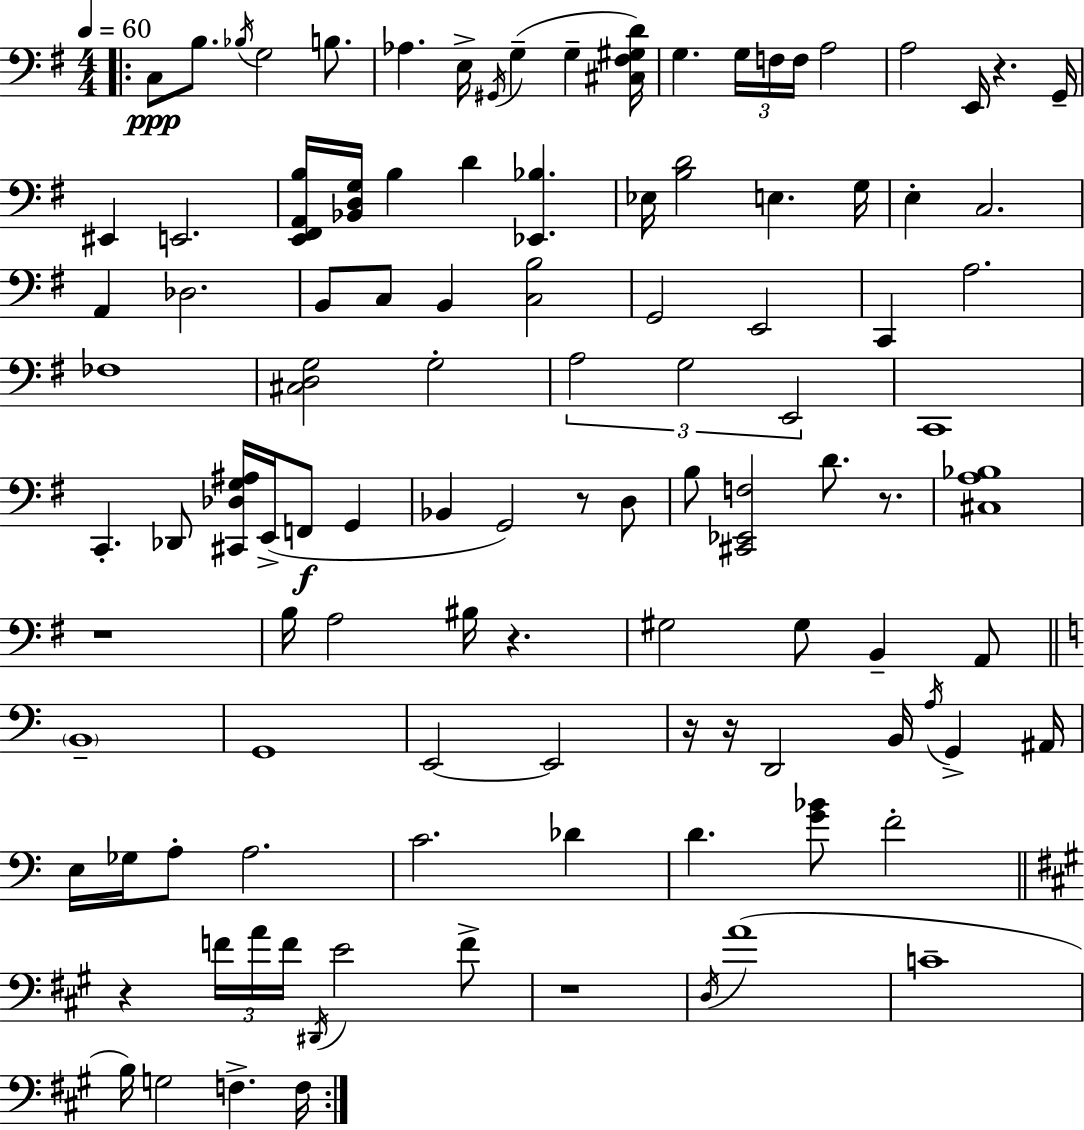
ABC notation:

X:1
T:
M:4/4
L:1/8
Q:1/4=60
K:Em clef=bass
|: !ppp!C, B,3/2 {/_B,/2} G,4 =B,3/2 | _A,3 !accent!E,/2 {/^G,,/2} (!tenuto!=G,2 !tenuto!=G,2 [^C,F,^G,D]/2) | G,3 (3G,/2 =F,/2 =F,/2 A,4 | A,4 E,,/2 z3 !tenuto!G,,/2 |
^E,,2 =E,,6 | [E,,F,,A,,B,]/2 [_B,,D,G,]/2 =B,2 D2 [_E,,_B,]3 | _E,/2 [B,D]4 =E,3 G,/2 | .E,2 C,6 |
A,,2 _D,6 | B,, C, B,,2 [C,B,]4 | G,,4 E,,4 | C,,2 A,6 |
_F,8 | [^C,D,G,]4 .G,4 | (3A,4 G,4 E,,4 | C,,8 |
.C,,3 _D,, [^C,,_D,G,^A,]/2 (!accent!E,,/2 !f!=F,, G,,2 | _B,,2 G,,4) z D, | B, [^C,,_E,,=F,]4 D3/2 z3/2 | [^C,A,_B,]8 |
z8 | B,/2 A,4 ^B,/2 z3 | ^G,4 ^G, !tenuto!B,,2 A,, ||
K:Am clef=bass
!tenuto!B,,8 | G,,8 | E,,4- E,,4 | z/2 z/2 D,,4 B,,/2 {/A,/2} !accent!G,,2 ^A,,/2 |
E,/2 _G,/2 .A, A,6 | C6 _D2 | D3 [G_B] .F4 ||
K:A clef=bass
z2 (3=F/2 A/2 =F/2 {/^D,,/2} E4 !accent!=F | z8 | {/D,/2} (A8 | !tenuto!=C8 |
B,/2) =G,4 !accent!=F,3 =F,/2 :|